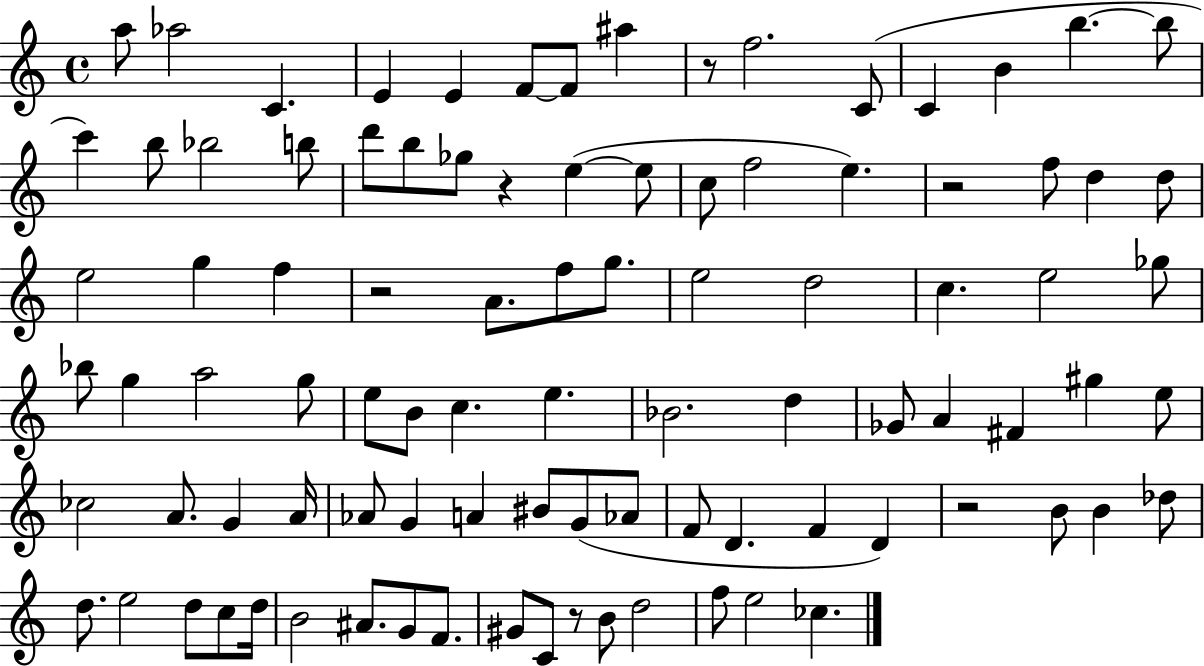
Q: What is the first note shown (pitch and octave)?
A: A5